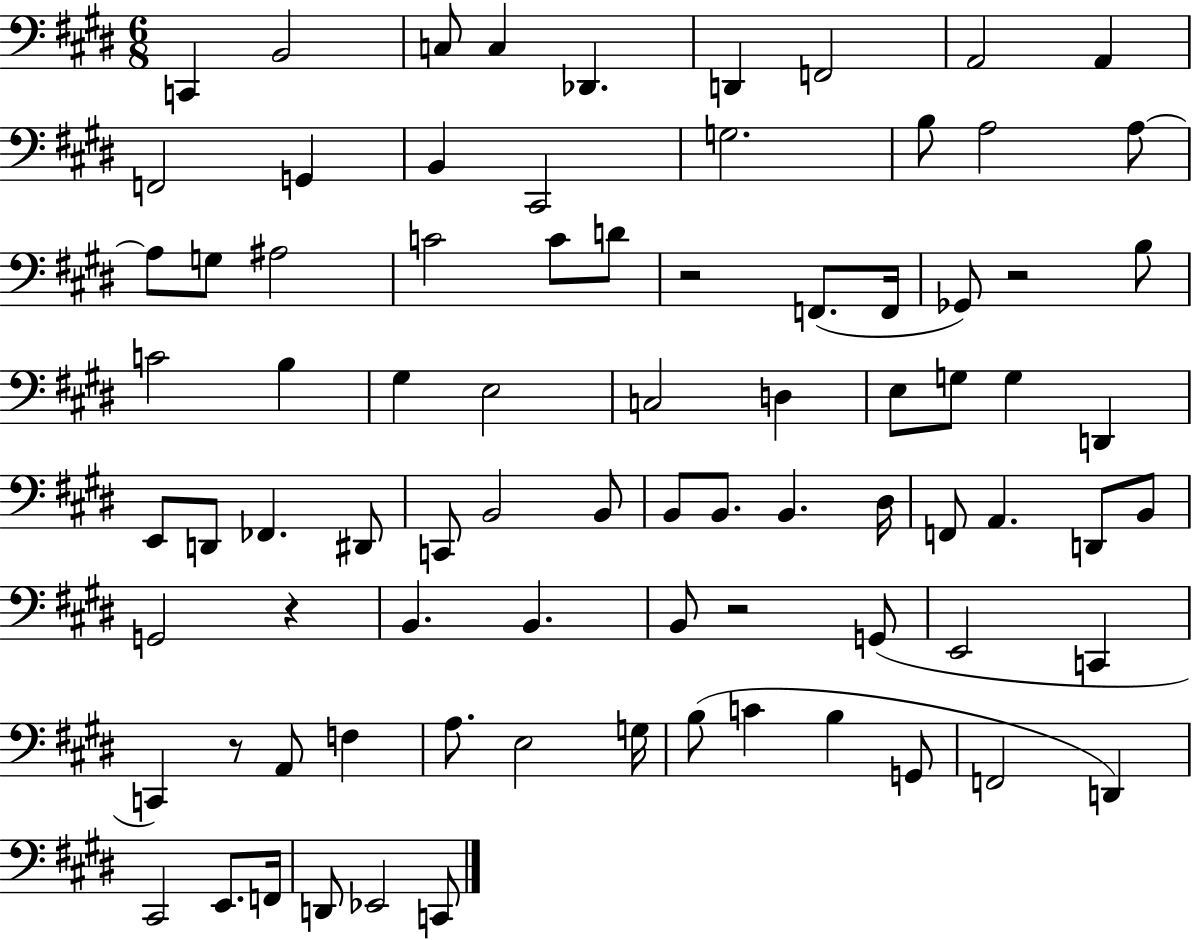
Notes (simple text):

C2/q B2/h C3/e C3/q Db2/q. D2/q F2/h A2/h A2/q F2/h G2/q B2/q C#2/h G3/h. B3/e A3/h A3/e A3/e G3/e A#3/h C4/h C4/e D4/e R/h F2/e. F2/s Gb2/e R/h B3/e C4/h B3/q G#3/q E3/h C3/h D3/q E3/e G3/e G3/q D2/q E2/e D2/e Fb2/q. D#2/e C2/e B2/h B2/e B2/e B2/e. B2/q. D#3/s F2/e A2/q. D2/e B2/e G2/h R/q B2/q. B2/q. B2/e R/h G2/e E2/h C2/q C2/q R/e A2/e F3/q A3/e. E3/h G3/s B3/e C4/q B3/q G2/e F2/h D2/q C#2/h E2/e. F2/s D2/e Eb2/h C2/e